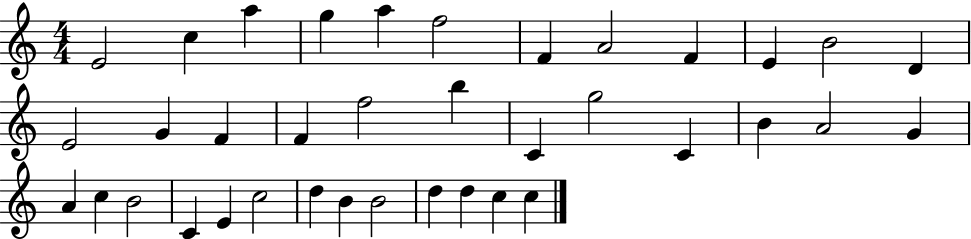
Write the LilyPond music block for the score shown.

{
  \clef treble
  \numericTimeSignature
  \time 4/4
  \key c \major
  e'2 c''4 a''4 | g''4 a''4 f''2 | f'4 a'2 f'4 | e'4 b'2 d'4 | \break e'2 g'4 f'4 | f'4 f''2 b''4 | c'4 g''2 c'4 | b'4 a'2 g'4 | \break a'4 c''4 b'2 | c'4 e'4 c''2 | d''4 b'4 b'2 | d''4 d''4 c''4 c''4 | \break \bar "|."
}